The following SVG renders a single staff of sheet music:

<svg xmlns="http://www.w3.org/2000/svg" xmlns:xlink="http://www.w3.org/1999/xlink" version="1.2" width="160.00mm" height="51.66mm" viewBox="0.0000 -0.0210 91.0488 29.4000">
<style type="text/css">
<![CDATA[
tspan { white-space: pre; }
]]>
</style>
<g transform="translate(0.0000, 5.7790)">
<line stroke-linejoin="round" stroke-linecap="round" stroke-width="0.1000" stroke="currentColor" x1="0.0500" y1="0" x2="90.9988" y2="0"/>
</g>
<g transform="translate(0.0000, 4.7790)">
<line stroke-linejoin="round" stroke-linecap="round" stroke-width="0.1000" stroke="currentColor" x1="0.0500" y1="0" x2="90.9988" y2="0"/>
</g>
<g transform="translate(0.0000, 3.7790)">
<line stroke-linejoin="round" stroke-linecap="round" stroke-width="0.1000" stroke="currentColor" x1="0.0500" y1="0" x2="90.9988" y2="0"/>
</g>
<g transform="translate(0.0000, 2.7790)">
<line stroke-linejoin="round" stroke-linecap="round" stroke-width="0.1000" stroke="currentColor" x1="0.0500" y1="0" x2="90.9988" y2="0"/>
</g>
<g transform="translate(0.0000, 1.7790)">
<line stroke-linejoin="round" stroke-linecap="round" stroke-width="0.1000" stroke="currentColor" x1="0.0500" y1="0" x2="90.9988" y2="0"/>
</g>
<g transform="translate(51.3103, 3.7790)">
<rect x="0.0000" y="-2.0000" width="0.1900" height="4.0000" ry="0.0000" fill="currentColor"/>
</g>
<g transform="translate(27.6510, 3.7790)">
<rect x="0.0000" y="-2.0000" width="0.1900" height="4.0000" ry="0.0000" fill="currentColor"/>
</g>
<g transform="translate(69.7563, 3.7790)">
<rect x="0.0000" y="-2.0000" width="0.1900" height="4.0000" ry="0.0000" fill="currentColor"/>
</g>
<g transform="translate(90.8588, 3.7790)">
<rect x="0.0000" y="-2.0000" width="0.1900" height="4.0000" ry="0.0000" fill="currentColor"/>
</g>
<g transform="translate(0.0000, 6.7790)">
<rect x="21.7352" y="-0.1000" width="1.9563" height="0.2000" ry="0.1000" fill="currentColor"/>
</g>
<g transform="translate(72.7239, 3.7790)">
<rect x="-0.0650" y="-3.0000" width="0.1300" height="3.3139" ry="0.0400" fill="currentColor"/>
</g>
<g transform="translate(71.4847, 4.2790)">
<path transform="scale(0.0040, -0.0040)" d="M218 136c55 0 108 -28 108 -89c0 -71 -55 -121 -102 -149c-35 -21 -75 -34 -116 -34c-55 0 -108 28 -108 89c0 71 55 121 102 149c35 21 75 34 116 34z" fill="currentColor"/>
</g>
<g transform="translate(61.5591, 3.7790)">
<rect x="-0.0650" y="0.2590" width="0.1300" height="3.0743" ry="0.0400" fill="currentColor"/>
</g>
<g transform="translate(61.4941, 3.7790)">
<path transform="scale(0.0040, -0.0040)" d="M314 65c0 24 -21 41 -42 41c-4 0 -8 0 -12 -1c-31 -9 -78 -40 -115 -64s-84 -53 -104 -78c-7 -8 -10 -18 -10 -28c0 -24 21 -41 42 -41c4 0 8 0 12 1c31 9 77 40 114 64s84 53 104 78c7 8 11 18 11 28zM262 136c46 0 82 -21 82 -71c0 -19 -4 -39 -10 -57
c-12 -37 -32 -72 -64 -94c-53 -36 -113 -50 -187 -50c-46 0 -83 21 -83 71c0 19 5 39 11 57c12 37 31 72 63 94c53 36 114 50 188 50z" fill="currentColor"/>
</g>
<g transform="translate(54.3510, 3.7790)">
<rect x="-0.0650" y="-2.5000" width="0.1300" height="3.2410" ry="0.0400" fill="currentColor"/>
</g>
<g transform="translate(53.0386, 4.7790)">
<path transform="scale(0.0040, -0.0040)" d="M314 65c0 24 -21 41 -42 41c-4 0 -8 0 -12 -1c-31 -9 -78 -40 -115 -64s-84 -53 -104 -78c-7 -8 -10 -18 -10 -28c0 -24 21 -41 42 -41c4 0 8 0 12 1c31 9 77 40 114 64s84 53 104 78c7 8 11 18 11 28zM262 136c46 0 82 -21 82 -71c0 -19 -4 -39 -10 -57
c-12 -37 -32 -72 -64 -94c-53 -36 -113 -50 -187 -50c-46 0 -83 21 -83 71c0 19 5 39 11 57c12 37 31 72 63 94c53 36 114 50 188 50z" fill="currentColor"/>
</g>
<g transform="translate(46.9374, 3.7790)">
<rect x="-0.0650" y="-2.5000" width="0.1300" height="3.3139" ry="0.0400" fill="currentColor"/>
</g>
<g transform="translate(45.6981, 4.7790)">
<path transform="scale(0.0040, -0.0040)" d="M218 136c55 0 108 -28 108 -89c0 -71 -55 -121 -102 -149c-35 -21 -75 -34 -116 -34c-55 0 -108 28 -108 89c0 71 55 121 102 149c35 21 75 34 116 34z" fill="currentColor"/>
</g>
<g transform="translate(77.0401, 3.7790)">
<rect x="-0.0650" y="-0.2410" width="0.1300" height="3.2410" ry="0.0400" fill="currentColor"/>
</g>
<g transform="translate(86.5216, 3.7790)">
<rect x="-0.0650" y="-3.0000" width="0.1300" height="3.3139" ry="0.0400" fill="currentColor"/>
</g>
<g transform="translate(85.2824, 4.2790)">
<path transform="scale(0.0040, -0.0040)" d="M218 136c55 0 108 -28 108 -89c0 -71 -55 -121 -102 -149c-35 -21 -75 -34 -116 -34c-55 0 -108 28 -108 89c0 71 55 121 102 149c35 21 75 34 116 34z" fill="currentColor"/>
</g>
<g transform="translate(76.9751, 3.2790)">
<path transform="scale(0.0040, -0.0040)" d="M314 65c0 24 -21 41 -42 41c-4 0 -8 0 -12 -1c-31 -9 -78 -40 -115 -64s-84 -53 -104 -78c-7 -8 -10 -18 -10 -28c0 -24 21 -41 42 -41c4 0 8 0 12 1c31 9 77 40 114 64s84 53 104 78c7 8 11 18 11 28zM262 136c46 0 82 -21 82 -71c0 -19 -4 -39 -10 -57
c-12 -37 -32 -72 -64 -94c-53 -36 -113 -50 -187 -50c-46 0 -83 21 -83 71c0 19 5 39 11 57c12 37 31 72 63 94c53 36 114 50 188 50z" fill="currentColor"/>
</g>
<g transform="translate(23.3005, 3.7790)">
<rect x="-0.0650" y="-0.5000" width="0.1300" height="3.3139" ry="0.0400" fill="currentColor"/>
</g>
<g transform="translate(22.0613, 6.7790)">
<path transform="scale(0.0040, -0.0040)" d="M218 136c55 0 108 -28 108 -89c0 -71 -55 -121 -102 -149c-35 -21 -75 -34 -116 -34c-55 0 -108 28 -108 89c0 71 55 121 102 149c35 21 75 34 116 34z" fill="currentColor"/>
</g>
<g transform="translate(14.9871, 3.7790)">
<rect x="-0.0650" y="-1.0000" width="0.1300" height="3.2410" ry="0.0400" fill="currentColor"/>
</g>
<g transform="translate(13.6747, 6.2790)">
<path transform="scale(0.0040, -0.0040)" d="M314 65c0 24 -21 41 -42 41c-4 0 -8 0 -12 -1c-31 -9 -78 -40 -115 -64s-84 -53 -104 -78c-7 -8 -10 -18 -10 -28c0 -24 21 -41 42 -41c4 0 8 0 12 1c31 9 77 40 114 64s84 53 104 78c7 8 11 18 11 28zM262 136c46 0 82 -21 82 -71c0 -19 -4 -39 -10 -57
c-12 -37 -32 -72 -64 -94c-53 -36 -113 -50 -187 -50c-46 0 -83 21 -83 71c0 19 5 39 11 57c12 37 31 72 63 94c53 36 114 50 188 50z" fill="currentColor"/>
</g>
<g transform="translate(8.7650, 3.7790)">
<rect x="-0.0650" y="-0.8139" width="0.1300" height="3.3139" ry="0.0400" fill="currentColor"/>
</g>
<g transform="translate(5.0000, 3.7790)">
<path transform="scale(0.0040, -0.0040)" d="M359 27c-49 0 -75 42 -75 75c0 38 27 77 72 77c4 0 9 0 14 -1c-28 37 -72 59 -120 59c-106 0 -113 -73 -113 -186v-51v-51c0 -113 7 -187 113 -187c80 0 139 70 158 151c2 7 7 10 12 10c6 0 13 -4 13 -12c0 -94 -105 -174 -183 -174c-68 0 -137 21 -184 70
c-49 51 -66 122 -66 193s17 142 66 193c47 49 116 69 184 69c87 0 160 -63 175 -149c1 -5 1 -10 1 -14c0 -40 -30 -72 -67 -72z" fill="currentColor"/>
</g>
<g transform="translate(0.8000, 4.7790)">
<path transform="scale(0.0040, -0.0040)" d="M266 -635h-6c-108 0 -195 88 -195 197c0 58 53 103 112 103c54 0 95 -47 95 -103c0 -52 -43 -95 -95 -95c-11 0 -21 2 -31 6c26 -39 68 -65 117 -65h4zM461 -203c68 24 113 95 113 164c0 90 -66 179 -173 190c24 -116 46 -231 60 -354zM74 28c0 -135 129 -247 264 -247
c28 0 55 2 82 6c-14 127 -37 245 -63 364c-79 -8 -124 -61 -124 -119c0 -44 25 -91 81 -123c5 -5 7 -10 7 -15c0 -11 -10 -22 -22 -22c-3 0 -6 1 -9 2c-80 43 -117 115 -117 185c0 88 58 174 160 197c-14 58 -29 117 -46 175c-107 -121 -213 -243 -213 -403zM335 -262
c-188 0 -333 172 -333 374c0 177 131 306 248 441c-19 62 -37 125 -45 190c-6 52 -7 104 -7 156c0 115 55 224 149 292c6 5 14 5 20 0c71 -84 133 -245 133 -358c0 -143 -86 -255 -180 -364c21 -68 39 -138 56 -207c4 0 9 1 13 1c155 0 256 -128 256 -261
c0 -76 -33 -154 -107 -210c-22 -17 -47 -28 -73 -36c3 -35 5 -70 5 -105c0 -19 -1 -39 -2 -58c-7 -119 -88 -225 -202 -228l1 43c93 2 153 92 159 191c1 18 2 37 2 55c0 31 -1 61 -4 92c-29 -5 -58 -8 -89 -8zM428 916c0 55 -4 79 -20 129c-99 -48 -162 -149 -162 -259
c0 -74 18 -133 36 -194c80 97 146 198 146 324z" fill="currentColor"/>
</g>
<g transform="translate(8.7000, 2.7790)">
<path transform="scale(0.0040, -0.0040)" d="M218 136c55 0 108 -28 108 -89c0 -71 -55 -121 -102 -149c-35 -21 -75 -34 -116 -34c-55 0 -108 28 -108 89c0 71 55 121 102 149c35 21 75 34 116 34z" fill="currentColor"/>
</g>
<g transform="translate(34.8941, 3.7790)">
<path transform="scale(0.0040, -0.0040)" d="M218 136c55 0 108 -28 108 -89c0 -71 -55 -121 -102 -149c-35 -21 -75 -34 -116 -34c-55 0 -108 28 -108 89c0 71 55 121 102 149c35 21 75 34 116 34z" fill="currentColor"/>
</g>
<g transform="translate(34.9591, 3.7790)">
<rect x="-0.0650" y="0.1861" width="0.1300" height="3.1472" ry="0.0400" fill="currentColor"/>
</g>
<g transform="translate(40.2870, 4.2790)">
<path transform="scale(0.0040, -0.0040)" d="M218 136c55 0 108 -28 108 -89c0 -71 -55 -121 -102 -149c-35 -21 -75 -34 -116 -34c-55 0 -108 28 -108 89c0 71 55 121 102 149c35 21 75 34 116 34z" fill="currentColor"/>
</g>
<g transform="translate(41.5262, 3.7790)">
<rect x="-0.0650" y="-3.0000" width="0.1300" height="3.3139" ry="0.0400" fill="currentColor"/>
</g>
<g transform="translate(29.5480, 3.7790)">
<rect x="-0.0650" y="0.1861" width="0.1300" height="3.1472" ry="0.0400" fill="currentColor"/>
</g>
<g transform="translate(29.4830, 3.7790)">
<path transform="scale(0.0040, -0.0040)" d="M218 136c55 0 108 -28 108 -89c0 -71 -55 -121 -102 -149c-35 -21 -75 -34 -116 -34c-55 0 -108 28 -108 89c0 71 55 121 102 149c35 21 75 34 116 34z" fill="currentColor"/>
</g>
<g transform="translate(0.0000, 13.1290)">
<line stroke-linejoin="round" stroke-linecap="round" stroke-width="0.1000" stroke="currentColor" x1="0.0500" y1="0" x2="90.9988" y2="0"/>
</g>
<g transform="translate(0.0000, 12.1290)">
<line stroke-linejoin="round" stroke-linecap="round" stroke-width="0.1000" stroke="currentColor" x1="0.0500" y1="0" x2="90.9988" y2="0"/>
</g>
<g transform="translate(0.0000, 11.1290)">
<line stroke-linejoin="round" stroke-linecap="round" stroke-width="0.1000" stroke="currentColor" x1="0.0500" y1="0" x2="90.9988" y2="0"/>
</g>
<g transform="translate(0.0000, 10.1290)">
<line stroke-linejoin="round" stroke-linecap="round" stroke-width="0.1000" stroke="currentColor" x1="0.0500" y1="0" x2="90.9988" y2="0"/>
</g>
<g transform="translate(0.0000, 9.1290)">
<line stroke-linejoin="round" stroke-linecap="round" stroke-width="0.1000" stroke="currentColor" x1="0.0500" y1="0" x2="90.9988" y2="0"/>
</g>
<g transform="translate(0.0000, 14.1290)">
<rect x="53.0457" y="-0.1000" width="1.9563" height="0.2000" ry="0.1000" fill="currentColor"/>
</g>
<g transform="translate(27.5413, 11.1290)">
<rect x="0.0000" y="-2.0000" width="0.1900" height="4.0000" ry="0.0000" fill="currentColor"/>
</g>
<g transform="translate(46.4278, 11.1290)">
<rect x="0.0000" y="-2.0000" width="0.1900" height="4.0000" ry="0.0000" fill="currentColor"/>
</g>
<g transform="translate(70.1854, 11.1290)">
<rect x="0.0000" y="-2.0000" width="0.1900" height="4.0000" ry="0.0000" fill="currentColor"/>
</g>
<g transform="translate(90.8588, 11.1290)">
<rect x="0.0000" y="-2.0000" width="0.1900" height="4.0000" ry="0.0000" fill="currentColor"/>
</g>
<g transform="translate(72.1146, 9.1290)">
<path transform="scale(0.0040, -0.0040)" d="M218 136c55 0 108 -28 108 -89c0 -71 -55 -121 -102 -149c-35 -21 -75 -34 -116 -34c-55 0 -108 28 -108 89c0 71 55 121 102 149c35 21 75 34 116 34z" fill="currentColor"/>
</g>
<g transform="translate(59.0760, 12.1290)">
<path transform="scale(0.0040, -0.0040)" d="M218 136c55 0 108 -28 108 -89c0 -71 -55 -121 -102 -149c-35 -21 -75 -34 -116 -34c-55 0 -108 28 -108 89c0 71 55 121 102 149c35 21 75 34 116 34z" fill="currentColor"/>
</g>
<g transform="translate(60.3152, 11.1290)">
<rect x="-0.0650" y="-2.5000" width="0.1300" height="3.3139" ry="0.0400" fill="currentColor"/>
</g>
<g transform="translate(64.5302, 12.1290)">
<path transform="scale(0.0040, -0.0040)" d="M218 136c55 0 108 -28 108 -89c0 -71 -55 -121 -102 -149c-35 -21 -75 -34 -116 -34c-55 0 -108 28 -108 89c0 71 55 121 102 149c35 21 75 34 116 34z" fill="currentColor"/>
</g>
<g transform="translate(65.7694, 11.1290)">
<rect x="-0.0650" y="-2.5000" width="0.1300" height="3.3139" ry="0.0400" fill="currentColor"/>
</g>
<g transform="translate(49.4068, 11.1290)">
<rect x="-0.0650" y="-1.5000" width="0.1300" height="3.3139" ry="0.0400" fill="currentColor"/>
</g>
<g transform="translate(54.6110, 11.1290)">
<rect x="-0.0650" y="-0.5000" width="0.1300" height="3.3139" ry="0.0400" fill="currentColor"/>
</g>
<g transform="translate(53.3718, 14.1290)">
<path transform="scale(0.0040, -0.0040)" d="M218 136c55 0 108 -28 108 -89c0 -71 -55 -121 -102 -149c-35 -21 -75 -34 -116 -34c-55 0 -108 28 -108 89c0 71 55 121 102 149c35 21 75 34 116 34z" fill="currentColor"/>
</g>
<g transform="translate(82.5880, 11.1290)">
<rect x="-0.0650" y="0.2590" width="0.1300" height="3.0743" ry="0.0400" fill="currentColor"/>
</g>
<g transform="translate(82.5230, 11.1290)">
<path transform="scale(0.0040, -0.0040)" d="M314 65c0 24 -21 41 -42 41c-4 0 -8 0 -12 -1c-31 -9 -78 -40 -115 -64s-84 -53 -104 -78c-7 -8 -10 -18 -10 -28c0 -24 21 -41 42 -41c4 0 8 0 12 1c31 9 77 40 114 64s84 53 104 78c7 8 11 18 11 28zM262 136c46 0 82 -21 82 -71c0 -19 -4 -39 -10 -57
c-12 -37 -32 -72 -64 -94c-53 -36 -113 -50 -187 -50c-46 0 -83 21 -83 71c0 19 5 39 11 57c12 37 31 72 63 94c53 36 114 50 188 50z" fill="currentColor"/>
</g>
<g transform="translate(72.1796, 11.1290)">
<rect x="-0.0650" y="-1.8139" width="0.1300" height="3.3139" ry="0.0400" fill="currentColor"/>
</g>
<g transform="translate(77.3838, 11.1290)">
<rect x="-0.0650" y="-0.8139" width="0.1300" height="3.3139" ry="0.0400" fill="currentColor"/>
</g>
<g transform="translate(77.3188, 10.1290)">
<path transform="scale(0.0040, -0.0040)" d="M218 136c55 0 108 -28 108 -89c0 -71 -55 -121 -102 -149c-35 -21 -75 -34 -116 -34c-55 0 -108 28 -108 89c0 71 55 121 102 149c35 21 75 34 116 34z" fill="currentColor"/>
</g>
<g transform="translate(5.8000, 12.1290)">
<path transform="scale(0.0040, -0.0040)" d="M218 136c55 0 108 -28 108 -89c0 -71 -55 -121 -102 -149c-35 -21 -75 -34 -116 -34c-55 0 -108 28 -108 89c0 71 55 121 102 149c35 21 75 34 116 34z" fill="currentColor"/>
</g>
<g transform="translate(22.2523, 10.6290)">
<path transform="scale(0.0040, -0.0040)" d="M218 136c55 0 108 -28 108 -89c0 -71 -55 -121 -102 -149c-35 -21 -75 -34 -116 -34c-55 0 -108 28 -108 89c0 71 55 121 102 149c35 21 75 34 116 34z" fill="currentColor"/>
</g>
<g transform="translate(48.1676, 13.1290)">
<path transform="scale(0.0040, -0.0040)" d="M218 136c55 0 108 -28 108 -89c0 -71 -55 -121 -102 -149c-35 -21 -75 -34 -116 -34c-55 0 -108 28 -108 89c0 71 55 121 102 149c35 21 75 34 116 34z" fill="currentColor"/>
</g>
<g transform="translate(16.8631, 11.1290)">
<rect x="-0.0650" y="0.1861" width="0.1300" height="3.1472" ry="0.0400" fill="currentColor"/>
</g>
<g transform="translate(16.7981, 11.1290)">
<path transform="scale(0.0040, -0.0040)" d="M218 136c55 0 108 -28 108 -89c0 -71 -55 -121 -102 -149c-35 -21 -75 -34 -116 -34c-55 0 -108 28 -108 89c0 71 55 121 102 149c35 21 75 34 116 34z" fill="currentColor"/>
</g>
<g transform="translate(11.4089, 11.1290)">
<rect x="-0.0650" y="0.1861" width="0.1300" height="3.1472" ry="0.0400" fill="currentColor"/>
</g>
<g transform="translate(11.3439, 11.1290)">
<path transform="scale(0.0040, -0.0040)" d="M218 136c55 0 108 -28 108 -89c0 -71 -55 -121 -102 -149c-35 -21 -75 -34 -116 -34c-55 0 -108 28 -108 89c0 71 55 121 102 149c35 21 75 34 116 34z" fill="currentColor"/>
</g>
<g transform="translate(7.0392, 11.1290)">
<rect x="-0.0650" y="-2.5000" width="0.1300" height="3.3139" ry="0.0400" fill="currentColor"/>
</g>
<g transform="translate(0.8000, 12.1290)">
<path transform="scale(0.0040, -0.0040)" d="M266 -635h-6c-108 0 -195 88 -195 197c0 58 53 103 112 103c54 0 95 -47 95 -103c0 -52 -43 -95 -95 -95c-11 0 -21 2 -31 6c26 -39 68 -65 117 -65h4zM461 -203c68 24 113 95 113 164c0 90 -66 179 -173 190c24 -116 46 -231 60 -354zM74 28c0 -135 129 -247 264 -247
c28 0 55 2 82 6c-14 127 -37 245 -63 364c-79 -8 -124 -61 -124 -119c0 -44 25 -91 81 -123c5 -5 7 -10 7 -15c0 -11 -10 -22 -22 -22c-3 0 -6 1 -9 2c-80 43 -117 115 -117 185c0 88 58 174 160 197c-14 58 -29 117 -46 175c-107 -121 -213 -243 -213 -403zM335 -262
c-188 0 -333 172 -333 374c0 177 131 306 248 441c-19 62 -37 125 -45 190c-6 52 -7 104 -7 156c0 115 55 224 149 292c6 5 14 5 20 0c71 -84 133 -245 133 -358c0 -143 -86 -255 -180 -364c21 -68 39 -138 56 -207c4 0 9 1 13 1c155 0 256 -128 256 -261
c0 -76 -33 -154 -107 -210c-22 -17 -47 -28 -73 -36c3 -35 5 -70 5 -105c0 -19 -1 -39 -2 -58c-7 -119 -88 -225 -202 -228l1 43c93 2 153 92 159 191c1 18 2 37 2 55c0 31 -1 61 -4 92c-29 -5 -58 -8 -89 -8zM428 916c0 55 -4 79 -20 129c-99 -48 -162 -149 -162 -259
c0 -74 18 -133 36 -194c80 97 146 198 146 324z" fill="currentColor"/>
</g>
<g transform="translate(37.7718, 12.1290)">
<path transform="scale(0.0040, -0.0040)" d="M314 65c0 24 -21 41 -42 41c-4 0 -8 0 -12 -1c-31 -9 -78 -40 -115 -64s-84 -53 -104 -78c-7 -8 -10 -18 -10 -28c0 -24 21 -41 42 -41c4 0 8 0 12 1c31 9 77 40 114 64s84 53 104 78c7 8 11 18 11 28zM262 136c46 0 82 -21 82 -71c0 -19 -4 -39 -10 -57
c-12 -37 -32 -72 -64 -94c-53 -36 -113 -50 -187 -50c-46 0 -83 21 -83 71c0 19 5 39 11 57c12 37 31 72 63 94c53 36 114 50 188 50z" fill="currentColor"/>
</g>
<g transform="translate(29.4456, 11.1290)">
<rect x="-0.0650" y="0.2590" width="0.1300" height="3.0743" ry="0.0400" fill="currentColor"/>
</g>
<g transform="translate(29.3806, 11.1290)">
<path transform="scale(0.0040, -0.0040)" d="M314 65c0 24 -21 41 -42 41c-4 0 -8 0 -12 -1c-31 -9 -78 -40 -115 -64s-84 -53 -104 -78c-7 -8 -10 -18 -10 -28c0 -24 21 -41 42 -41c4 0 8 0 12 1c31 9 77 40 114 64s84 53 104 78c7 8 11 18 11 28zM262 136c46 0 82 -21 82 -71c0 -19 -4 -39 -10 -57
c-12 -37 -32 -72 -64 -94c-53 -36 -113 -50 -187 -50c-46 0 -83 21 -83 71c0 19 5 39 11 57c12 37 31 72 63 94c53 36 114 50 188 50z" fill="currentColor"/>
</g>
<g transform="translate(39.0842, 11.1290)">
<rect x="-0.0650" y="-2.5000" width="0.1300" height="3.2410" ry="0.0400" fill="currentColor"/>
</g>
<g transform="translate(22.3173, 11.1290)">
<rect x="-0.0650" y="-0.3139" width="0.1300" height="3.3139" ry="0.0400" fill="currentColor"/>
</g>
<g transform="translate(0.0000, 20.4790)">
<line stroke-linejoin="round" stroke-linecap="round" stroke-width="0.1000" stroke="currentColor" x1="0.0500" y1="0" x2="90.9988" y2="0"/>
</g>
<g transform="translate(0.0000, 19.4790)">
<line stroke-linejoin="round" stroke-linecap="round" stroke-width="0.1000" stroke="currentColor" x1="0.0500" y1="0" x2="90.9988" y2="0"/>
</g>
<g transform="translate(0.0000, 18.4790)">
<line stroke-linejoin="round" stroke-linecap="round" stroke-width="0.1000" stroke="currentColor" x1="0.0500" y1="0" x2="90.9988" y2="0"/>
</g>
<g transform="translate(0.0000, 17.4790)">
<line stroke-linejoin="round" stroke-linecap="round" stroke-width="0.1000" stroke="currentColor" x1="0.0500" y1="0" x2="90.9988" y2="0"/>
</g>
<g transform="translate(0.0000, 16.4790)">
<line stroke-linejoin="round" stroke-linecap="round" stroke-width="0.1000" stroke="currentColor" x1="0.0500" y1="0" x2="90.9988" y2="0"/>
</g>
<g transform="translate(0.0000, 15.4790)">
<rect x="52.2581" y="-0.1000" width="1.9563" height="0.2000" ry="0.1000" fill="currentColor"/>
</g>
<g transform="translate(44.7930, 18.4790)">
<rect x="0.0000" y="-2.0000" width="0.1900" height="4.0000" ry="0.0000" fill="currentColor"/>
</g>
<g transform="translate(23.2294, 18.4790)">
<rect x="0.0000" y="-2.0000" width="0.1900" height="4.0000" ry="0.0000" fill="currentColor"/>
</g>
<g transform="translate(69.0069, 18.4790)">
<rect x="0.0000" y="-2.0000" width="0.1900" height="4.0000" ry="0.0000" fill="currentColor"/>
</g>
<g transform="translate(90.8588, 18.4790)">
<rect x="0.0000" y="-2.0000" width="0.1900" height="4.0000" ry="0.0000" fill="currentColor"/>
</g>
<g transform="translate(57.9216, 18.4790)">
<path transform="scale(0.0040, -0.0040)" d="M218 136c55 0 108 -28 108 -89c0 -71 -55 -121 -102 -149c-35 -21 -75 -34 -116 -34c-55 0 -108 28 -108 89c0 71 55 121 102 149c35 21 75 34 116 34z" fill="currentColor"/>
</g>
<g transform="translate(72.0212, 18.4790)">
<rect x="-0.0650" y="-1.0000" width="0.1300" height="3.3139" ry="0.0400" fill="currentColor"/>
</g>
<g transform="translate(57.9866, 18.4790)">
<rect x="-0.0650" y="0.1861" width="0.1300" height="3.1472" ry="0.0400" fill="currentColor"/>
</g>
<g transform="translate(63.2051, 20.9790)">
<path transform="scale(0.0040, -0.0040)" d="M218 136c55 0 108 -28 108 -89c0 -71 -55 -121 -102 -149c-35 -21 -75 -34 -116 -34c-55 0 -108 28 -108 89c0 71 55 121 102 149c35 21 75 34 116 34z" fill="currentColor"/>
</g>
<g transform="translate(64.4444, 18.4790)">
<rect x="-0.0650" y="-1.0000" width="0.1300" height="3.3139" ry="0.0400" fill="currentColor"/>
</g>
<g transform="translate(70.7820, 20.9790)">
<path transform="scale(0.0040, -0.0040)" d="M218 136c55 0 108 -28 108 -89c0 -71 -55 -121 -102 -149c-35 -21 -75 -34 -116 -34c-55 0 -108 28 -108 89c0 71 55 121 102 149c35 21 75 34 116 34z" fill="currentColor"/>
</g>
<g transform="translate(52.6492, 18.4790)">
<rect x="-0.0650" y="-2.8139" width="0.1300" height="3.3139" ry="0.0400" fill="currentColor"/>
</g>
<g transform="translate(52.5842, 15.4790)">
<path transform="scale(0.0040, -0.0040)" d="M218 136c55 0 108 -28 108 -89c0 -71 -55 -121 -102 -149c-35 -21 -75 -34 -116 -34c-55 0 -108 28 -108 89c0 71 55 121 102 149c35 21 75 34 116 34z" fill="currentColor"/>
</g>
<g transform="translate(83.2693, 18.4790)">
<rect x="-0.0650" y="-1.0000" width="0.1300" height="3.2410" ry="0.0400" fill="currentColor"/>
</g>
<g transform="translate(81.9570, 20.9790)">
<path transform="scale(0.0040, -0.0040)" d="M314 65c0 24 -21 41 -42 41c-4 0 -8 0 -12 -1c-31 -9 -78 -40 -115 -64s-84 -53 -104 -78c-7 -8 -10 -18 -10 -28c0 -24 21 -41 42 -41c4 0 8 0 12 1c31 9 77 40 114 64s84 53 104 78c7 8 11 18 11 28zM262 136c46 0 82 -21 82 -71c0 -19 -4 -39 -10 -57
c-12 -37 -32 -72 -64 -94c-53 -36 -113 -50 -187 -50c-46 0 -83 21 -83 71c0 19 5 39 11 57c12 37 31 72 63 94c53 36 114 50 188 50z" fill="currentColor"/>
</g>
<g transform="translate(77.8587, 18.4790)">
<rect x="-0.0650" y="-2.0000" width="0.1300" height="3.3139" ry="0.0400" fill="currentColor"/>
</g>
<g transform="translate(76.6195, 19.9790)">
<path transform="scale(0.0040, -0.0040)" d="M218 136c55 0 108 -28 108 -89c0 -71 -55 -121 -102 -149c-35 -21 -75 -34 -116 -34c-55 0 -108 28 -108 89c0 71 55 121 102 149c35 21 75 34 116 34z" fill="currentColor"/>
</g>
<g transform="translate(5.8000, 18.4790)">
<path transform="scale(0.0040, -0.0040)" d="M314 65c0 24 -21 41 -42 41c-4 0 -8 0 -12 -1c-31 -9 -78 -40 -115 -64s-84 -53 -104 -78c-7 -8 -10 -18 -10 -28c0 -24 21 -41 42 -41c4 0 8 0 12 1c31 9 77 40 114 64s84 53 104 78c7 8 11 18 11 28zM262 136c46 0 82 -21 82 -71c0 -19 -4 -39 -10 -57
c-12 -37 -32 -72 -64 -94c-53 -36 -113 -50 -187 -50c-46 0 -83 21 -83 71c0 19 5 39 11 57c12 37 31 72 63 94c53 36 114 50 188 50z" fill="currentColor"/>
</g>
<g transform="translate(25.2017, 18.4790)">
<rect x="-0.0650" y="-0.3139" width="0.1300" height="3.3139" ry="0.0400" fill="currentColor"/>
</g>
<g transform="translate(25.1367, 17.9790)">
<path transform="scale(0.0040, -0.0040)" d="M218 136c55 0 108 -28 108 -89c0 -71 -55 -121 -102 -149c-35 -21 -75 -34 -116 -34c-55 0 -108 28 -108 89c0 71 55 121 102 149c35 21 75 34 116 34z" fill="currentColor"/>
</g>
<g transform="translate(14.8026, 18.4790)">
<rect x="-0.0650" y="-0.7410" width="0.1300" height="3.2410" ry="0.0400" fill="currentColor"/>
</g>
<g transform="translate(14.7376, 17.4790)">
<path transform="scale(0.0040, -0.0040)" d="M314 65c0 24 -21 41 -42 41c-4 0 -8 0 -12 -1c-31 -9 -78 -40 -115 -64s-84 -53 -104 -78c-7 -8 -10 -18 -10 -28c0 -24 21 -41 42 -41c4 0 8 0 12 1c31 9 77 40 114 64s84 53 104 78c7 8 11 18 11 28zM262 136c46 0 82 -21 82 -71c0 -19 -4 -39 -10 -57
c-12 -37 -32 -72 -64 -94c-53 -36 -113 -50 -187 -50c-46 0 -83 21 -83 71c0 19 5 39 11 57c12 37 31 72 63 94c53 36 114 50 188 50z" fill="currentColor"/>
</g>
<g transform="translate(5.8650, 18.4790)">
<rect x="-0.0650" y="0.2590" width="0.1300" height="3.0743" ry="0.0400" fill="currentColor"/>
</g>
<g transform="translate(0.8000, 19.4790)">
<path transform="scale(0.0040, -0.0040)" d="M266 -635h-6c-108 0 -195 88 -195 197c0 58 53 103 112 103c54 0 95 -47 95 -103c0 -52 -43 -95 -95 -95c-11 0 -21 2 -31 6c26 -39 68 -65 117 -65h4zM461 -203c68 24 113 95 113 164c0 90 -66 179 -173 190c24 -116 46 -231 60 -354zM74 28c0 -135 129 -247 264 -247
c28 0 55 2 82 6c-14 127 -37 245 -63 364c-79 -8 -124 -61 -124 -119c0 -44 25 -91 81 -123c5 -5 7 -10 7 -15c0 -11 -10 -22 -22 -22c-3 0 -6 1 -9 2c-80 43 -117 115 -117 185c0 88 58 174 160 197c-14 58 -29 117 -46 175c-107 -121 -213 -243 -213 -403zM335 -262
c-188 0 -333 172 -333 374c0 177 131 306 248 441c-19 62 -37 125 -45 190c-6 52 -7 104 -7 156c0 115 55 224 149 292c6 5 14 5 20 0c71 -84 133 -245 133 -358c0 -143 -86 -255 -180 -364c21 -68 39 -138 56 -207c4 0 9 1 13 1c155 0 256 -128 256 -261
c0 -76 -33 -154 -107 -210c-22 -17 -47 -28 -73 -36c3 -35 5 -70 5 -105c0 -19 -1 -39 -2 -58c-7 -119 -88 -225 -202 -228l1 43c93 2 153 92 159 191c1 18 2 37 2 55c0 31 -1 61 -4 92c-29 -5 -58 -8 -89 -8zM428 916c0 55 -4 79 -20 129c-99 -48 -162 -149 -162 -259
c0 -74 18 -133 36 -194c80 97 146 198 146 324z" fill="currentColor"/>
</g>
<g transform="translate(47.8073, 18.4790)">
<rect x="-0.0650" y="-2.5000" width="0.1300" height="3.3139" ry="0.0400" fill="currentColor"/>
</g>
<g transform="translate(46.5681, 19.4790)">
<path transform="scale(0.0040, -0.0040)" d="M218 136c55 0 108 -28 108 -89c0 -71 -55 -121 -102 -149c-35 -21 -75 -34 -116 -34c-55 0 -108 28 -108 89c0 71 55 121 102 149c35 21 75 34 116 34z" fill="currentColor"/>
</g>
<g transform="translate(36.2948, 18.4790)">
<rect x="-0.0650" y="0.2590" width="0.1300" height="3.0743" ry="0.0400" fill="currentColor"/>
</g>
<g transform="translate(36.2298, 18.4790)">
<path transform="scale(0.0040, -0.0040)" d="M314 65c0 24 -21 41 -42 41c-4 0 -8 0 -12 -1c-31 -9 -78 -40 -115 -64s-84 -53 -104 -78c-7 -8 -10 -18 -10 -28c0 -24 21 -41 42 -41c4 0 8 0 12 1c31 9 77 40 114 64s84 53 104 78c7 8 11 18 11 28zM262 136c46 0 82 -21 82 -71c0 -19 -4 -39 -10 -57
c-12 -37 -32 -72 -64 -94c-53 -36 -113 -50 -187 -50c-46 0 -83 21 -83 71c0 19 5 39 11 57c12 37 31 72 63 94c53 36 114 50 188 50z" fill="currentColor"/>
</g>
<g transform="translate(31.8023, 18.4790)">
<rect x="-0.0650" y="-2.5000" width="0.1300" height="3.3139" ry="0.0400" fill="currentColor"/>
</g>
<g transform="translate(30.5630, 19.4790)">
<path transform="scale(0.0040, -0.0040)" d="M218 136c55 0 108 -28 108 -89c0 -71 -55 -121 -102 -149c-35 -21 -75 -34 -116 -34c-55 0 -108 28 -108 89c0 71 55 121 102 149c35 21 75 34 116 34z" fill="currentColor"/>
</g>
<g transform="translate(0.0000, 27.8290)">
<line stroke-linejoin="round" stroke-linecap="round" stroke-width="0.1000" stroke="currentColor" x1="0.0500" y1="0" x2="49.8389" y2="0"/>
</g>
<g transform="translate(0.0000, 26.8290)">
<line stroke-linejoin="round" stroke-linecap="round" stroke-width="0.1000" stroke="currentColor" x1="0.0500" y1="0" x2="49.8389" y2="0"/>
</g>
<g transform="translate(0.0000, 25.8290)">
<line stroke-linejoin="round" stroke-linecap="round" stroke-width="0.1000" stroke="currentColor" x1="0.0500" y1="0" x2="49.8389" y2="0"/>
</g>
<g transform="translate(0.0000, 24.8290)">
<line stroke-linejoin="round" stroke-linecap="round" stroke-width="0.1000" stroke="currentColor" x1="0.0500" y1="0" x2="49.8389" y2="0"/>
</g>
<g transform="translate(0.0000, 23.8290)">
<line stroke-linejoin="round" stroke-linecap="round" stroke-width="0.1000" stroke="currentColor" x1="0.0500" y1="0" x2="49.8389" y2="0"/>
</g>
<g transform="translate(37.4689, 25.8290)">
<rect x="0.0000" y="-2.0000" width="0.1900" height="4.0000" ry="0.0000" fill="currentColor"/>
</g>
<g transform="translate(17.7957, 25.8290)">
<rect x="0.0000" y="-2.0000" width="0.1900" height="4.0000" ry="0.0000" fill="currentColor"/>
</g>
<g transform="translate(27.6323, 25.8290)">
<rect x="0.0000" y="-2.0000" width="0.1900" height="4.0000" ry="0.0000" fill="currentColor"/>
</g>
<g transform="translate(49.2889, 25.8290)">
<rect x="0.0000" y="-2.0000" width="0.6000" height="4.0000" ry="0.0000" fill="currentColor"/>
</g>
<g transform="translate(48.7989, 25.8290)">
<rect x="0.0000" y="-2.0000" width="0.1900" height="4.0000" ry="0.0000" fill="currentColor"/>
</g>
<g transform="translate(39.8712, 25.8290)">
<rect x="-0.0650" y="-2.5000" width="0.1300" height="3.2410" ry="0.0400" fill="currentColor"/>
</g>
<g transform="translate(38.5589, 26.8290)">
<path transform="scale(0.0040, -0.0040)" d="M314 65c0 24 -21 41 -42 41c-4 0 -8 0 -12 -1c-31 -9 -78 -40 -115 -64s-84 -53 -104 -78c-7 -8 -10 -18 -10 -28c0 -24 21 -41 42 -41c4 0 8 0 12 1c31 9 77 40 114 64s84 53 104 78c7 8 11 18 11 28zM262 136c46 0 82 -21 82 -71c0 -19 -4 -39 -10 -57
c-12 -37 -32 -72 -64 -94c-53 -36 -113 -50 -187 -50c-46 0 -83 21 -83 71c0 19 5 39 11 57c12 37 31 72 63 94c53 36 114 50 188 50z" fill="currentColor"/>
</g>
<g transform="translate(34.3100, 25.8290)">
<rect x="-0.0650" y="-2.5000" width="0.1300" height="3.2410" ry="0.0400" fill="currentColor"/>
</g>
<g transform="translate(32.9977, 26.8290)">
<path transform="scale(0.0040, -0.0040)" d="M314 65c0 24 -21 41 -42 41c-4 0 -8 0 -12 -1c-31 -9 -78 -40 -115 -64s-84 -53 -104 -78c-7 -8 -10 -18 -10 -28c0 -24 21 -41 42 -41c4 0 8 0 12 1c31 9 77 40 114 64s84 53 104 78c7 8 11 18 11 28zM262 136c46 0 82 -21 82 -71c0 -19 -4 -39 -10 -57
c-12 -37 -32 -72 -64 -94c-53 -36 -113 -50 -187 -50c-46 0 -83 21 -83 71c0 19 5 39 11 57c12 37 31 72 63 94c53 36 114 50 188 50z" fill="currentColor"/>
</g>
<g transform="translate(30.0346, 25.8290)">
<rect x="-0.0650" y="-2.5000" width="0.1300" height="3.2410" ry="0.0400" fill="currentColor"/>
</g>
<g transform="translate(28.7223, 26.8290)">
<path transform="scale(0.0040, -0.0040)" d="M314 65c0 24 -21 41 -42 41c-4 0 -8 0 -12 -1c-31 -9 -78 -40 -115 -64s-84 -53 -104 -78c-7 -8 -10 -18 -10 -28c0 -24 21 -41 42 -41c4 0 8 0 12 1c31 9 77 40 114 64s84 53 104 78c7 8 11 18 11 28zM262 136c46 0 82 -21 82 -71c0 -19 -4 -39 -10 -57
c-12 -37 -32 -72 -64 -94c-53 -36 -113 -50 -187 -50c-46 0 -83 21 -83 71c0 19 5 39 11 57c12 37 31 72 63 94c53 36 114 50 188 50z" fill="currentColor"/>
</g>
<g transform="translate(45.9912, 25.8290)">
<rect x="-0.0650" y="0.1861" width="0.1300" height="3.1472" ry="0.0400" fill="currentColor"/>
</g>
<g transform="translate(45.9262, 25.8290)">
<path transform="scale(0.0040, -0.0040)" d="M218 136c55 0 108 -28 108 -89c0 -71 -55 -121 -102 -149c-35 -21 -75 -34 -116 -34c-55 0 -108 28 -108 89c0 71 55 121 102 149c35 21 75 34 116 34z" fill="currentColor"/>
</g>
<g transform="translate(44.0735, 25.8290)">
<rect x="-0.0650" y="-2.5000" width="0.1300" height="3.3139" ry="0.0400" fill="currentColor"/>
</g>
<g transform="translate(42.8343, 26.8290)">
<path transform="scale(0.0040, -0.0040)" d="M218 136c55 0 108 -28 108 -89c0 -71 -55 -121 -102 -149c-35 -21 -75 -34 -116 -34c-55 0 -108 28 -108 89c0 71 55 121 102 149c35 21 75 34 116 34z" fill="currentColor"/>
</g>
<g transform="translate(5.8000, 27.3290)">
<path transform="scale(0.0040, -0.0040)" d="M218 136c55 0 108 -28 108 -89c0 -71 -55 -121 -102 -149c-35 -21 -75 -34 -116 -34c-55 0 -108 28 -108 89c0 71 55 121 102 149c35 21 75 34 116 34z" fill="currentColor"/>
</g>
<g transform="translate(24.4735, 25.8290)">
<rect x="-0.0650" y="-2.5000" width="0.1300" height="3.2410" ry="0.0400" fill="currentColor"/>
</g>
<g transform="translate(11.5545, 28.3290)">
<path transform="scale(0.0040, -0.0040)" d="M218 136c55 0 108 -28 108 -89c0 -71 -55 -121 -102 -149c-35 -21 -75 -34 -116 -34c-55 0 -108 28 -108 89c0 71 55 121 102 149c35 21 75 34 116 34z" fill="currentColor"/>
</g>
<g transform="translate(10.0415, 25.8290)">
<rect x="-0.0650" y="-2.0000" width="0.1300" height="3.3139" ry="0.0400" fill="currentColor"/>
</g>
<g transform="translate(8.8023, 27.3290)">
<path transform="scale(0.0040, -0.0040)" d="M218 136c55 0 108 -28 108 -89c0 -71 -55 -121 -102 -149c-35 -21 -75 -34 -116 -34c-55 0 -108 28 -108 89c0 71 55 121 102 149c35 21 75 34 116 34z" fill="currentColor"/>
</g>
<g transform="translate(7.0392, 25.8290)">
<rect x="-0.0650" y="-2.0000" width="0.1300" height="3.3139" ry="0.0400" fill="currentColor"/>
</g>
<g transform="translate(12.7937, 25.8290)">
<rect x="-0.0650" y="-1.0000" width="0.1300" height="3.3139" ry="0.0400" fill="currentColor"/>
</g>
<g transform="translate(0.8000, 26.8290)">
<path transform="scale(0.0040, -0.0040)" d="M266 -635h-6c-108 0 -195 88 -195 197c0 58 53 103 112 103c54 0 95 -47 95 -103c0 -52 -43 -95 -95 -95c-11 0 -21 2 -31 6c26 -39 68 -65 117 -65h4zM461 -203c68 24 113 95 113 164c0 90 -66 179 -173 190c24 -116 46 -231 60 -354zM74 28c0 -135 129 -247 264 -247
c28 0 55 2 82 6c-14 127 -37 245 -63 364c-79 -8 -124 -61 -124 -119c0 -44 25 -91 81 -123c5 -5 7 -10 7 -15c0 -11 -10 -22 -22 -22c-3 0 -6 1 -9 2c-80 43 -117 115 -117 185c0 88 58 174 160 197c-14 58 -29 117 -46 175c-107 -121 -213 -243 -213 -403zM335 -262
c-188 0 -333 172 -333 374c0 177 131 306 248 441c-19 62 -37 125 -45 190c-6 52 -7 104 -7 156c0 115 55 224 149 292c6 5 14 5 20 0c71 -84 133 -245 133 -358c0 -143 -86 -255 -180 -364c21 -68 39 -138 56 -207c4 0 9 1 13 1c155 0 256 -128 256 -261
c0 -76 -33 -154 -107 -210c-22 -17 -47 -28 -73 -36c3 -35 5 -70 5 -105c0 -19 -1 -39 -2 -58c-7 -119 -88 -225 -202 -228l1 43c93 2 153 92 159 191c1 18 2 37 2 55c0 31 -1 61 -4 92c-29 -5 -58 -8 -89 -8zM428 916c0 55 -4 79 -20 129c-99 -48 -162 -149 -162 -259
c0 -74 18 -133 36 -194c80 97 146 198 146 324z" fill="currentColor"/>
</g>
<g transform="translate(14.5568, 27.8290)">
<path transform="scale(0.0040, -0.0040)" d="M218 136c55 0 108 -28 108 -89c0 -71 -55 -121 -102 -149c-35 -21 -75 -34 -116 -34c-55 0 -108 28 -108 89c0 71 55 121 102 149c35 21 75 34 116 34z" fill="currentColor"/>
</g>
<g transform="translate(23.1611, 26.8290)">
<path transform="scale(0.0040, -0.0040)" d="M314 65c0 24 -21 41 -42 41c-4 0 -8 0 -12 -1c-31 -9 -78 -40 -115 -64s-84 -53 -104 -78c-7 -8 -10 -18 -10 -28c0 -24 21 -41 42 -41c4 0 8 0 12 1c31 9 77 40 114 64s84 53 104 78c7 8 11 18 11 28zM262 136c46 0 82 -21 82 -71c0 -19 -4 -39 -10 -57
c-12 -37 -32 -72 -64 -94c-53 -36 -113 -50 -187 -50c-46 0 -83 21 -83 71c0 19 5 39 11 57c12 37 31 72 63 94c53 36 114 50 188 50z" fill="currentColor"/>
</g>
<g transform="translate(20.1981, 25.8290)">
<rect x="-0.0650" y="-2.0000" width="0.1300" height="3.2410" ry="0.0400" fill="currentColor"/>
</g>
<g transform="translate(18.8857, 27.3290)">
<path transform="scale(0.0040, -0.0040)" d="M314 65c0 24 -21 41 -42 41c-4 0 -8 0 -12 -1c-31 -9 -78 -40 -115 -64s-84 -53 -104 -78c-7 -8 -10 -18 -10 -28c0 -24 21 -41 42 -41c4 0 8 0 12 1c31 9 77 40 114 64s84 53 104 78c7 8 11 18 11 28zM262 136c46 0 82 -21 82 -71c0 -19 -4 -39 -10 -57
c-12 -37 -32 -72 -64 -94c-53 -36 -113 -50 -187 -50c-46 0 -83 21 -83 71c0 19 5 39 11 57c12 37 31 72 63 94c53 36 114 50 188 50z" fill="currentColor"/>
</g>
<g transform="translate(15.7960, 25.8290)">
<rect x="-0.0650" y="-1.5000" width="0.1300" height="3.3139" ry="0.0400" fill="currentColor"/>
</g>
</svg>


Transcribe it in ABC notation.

X:1
T:
M:C
L:1/8
K:C
d2 D4 C2 | B2 B2 A2 G2 | G4 B4 | A2 c4 A2 |
G2 B2 B2 c2 | B4 G4 | E2 C2 G2 G2 | f2 d2 B4 |
B4 d4 | c2 G2 B4 | G2 a2 B2 D2 | D2 F2 D4 |
F2 F2 D2 E2 | F4 G4 | G4 G4 | G4 G2 B2 |]